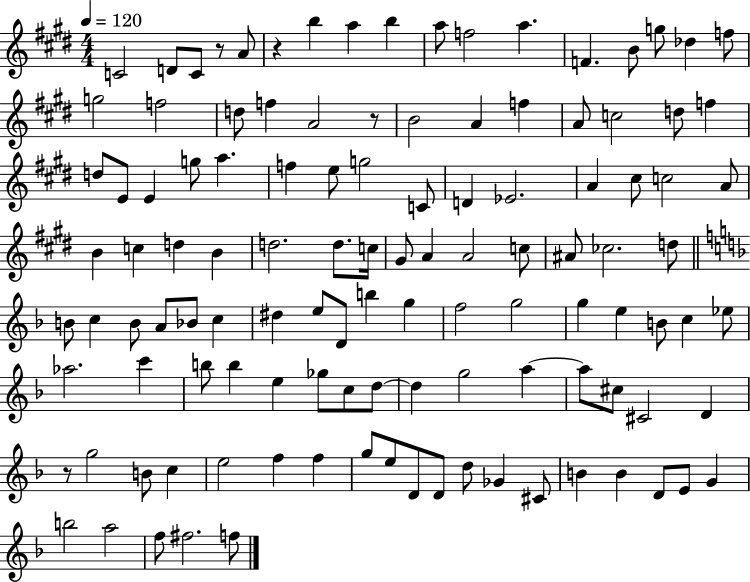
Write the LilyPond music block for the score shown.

{
  \clef treble
  \numericTimeSignature
  \time 4/4
  \key e \major
  \tempo 4 = 120
  c'2 d'8 c'8 r8 a'8 | r4 b''4 a''4 b''4 | a''8 f''2 a''4. | f'4. b'8 g''8 des''4 f''8 | \break g''2 f''2 | d''8 f''4 a'2 r8 | b'2 a'4 f''4 | a'8 c''2 d''8 f''4 | \break d''8 e'8 e'4 g''8 a''4. | f''4 e''8 g''2 c'8 | d'4 ees'2. | a'4 cis''8 c''2 a'8 | \break b'4 c''4 d''4 b'4 | d''2. d''8. c''16 | gis'8 a'4 a'2 c''8 | ais'8 ces''2. d''8 | \break \bar "||" \break \key f \major b'8 c''4 b'8 a'8 bes'8 c''4 | dis''4 e''8 d'8 b''4 g''4 | f''2 g''2 | g''4 e''4 b'8 c''4 ees''8 | \break aes''2. c'''4 | b''8 b''4 e''4 ges''8 c''8 d''8~ | d''4 g''2 a''4~ | a''8 cis''8 cis'2 d'4 | \break r8 g''2 b'8 c''4 | e''2 f''4 f''4 | g''8 e''8 d'8 d'8 d''8 ges'4 cis'8 | b'4 b'4 d'8 e'8 g'4 | \break b''2 a''2 | f''8 fis''2. f''8 | \bar "|."
}